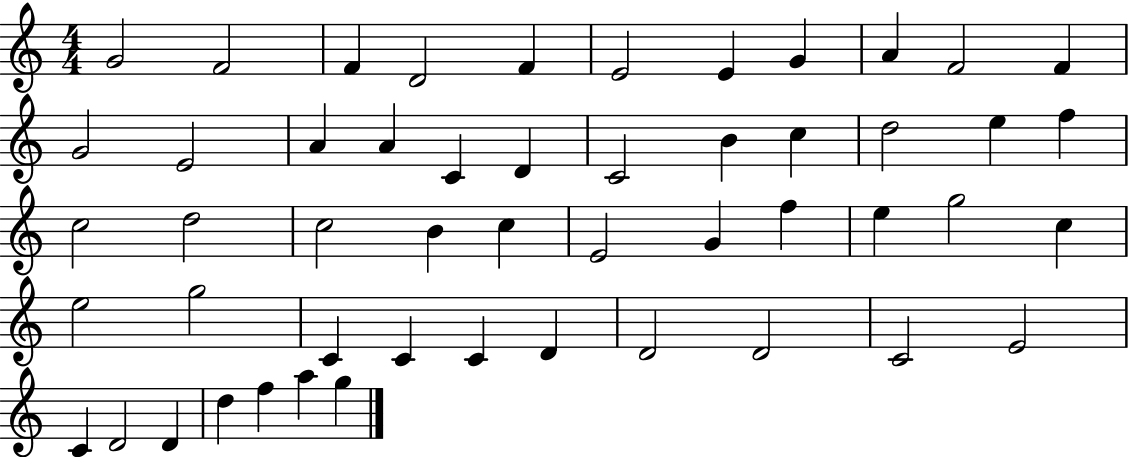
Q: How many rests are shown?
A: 0